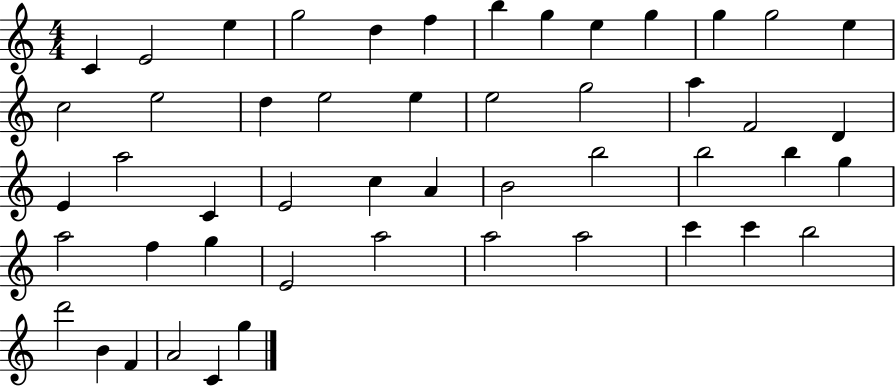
C4/q E4/h E5/q G5/h D5/q F5/q B5/q G5/q E5/q G5/q G5/q G5/h E5/q C5/h E5/h D5/q E5/h E5/q E5/h G5/h A5/q F4/h D4/q E4/q A5/h C4/q E4/h C5/q A4/q B4/h B5/h B5/h B5/q G5/q A5/h F5/q G5/q E4/h A5/h A5/h A5/h C6/q C6/q B5/h D6/h B4/q F4/q A4/h C4/q G5/q